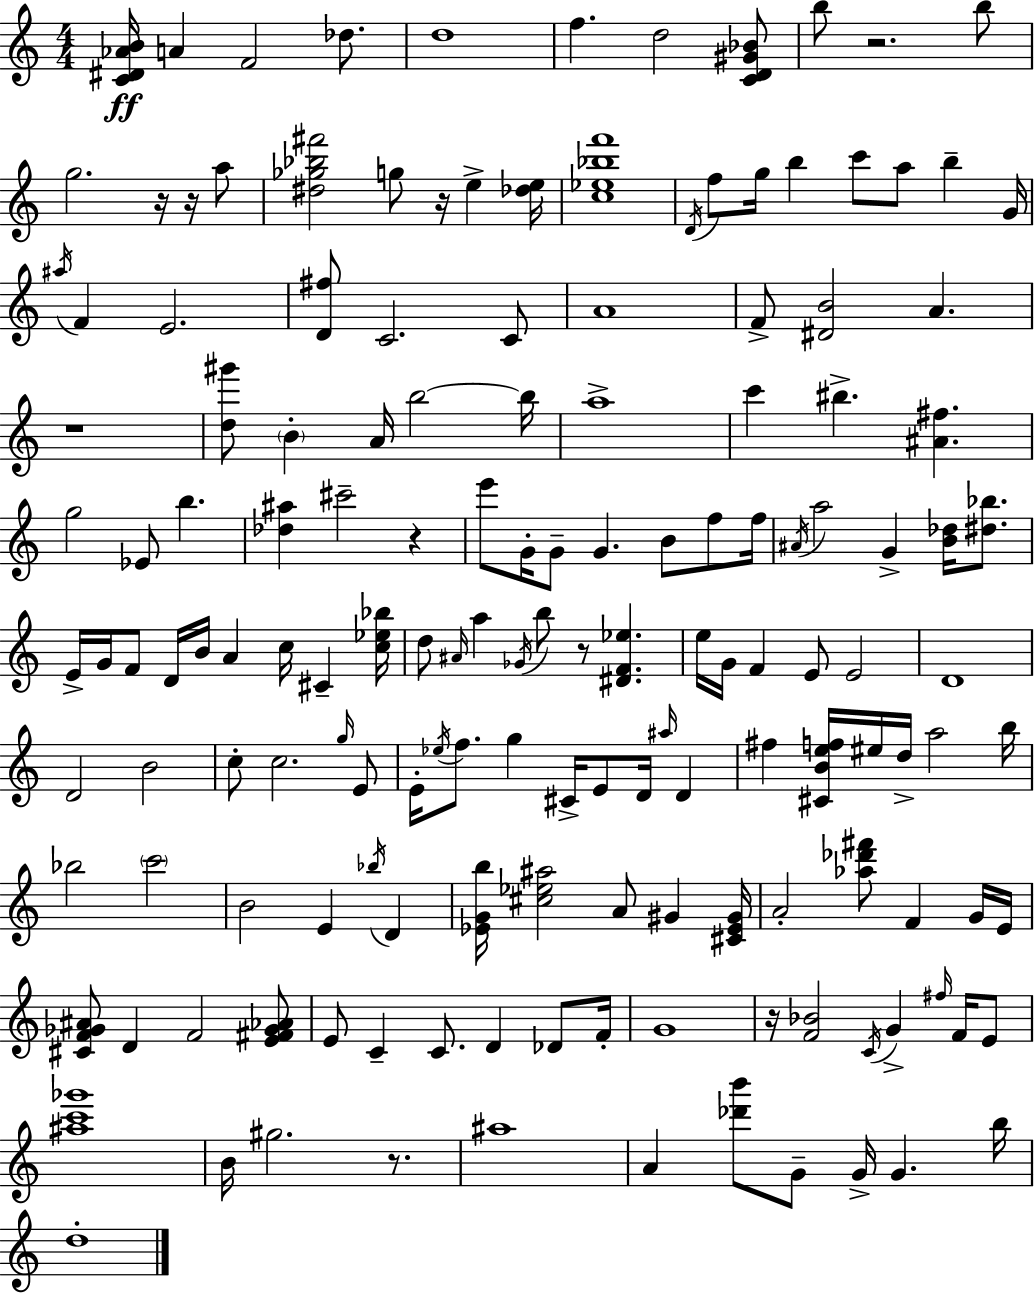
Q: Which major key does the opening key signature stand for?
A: C major